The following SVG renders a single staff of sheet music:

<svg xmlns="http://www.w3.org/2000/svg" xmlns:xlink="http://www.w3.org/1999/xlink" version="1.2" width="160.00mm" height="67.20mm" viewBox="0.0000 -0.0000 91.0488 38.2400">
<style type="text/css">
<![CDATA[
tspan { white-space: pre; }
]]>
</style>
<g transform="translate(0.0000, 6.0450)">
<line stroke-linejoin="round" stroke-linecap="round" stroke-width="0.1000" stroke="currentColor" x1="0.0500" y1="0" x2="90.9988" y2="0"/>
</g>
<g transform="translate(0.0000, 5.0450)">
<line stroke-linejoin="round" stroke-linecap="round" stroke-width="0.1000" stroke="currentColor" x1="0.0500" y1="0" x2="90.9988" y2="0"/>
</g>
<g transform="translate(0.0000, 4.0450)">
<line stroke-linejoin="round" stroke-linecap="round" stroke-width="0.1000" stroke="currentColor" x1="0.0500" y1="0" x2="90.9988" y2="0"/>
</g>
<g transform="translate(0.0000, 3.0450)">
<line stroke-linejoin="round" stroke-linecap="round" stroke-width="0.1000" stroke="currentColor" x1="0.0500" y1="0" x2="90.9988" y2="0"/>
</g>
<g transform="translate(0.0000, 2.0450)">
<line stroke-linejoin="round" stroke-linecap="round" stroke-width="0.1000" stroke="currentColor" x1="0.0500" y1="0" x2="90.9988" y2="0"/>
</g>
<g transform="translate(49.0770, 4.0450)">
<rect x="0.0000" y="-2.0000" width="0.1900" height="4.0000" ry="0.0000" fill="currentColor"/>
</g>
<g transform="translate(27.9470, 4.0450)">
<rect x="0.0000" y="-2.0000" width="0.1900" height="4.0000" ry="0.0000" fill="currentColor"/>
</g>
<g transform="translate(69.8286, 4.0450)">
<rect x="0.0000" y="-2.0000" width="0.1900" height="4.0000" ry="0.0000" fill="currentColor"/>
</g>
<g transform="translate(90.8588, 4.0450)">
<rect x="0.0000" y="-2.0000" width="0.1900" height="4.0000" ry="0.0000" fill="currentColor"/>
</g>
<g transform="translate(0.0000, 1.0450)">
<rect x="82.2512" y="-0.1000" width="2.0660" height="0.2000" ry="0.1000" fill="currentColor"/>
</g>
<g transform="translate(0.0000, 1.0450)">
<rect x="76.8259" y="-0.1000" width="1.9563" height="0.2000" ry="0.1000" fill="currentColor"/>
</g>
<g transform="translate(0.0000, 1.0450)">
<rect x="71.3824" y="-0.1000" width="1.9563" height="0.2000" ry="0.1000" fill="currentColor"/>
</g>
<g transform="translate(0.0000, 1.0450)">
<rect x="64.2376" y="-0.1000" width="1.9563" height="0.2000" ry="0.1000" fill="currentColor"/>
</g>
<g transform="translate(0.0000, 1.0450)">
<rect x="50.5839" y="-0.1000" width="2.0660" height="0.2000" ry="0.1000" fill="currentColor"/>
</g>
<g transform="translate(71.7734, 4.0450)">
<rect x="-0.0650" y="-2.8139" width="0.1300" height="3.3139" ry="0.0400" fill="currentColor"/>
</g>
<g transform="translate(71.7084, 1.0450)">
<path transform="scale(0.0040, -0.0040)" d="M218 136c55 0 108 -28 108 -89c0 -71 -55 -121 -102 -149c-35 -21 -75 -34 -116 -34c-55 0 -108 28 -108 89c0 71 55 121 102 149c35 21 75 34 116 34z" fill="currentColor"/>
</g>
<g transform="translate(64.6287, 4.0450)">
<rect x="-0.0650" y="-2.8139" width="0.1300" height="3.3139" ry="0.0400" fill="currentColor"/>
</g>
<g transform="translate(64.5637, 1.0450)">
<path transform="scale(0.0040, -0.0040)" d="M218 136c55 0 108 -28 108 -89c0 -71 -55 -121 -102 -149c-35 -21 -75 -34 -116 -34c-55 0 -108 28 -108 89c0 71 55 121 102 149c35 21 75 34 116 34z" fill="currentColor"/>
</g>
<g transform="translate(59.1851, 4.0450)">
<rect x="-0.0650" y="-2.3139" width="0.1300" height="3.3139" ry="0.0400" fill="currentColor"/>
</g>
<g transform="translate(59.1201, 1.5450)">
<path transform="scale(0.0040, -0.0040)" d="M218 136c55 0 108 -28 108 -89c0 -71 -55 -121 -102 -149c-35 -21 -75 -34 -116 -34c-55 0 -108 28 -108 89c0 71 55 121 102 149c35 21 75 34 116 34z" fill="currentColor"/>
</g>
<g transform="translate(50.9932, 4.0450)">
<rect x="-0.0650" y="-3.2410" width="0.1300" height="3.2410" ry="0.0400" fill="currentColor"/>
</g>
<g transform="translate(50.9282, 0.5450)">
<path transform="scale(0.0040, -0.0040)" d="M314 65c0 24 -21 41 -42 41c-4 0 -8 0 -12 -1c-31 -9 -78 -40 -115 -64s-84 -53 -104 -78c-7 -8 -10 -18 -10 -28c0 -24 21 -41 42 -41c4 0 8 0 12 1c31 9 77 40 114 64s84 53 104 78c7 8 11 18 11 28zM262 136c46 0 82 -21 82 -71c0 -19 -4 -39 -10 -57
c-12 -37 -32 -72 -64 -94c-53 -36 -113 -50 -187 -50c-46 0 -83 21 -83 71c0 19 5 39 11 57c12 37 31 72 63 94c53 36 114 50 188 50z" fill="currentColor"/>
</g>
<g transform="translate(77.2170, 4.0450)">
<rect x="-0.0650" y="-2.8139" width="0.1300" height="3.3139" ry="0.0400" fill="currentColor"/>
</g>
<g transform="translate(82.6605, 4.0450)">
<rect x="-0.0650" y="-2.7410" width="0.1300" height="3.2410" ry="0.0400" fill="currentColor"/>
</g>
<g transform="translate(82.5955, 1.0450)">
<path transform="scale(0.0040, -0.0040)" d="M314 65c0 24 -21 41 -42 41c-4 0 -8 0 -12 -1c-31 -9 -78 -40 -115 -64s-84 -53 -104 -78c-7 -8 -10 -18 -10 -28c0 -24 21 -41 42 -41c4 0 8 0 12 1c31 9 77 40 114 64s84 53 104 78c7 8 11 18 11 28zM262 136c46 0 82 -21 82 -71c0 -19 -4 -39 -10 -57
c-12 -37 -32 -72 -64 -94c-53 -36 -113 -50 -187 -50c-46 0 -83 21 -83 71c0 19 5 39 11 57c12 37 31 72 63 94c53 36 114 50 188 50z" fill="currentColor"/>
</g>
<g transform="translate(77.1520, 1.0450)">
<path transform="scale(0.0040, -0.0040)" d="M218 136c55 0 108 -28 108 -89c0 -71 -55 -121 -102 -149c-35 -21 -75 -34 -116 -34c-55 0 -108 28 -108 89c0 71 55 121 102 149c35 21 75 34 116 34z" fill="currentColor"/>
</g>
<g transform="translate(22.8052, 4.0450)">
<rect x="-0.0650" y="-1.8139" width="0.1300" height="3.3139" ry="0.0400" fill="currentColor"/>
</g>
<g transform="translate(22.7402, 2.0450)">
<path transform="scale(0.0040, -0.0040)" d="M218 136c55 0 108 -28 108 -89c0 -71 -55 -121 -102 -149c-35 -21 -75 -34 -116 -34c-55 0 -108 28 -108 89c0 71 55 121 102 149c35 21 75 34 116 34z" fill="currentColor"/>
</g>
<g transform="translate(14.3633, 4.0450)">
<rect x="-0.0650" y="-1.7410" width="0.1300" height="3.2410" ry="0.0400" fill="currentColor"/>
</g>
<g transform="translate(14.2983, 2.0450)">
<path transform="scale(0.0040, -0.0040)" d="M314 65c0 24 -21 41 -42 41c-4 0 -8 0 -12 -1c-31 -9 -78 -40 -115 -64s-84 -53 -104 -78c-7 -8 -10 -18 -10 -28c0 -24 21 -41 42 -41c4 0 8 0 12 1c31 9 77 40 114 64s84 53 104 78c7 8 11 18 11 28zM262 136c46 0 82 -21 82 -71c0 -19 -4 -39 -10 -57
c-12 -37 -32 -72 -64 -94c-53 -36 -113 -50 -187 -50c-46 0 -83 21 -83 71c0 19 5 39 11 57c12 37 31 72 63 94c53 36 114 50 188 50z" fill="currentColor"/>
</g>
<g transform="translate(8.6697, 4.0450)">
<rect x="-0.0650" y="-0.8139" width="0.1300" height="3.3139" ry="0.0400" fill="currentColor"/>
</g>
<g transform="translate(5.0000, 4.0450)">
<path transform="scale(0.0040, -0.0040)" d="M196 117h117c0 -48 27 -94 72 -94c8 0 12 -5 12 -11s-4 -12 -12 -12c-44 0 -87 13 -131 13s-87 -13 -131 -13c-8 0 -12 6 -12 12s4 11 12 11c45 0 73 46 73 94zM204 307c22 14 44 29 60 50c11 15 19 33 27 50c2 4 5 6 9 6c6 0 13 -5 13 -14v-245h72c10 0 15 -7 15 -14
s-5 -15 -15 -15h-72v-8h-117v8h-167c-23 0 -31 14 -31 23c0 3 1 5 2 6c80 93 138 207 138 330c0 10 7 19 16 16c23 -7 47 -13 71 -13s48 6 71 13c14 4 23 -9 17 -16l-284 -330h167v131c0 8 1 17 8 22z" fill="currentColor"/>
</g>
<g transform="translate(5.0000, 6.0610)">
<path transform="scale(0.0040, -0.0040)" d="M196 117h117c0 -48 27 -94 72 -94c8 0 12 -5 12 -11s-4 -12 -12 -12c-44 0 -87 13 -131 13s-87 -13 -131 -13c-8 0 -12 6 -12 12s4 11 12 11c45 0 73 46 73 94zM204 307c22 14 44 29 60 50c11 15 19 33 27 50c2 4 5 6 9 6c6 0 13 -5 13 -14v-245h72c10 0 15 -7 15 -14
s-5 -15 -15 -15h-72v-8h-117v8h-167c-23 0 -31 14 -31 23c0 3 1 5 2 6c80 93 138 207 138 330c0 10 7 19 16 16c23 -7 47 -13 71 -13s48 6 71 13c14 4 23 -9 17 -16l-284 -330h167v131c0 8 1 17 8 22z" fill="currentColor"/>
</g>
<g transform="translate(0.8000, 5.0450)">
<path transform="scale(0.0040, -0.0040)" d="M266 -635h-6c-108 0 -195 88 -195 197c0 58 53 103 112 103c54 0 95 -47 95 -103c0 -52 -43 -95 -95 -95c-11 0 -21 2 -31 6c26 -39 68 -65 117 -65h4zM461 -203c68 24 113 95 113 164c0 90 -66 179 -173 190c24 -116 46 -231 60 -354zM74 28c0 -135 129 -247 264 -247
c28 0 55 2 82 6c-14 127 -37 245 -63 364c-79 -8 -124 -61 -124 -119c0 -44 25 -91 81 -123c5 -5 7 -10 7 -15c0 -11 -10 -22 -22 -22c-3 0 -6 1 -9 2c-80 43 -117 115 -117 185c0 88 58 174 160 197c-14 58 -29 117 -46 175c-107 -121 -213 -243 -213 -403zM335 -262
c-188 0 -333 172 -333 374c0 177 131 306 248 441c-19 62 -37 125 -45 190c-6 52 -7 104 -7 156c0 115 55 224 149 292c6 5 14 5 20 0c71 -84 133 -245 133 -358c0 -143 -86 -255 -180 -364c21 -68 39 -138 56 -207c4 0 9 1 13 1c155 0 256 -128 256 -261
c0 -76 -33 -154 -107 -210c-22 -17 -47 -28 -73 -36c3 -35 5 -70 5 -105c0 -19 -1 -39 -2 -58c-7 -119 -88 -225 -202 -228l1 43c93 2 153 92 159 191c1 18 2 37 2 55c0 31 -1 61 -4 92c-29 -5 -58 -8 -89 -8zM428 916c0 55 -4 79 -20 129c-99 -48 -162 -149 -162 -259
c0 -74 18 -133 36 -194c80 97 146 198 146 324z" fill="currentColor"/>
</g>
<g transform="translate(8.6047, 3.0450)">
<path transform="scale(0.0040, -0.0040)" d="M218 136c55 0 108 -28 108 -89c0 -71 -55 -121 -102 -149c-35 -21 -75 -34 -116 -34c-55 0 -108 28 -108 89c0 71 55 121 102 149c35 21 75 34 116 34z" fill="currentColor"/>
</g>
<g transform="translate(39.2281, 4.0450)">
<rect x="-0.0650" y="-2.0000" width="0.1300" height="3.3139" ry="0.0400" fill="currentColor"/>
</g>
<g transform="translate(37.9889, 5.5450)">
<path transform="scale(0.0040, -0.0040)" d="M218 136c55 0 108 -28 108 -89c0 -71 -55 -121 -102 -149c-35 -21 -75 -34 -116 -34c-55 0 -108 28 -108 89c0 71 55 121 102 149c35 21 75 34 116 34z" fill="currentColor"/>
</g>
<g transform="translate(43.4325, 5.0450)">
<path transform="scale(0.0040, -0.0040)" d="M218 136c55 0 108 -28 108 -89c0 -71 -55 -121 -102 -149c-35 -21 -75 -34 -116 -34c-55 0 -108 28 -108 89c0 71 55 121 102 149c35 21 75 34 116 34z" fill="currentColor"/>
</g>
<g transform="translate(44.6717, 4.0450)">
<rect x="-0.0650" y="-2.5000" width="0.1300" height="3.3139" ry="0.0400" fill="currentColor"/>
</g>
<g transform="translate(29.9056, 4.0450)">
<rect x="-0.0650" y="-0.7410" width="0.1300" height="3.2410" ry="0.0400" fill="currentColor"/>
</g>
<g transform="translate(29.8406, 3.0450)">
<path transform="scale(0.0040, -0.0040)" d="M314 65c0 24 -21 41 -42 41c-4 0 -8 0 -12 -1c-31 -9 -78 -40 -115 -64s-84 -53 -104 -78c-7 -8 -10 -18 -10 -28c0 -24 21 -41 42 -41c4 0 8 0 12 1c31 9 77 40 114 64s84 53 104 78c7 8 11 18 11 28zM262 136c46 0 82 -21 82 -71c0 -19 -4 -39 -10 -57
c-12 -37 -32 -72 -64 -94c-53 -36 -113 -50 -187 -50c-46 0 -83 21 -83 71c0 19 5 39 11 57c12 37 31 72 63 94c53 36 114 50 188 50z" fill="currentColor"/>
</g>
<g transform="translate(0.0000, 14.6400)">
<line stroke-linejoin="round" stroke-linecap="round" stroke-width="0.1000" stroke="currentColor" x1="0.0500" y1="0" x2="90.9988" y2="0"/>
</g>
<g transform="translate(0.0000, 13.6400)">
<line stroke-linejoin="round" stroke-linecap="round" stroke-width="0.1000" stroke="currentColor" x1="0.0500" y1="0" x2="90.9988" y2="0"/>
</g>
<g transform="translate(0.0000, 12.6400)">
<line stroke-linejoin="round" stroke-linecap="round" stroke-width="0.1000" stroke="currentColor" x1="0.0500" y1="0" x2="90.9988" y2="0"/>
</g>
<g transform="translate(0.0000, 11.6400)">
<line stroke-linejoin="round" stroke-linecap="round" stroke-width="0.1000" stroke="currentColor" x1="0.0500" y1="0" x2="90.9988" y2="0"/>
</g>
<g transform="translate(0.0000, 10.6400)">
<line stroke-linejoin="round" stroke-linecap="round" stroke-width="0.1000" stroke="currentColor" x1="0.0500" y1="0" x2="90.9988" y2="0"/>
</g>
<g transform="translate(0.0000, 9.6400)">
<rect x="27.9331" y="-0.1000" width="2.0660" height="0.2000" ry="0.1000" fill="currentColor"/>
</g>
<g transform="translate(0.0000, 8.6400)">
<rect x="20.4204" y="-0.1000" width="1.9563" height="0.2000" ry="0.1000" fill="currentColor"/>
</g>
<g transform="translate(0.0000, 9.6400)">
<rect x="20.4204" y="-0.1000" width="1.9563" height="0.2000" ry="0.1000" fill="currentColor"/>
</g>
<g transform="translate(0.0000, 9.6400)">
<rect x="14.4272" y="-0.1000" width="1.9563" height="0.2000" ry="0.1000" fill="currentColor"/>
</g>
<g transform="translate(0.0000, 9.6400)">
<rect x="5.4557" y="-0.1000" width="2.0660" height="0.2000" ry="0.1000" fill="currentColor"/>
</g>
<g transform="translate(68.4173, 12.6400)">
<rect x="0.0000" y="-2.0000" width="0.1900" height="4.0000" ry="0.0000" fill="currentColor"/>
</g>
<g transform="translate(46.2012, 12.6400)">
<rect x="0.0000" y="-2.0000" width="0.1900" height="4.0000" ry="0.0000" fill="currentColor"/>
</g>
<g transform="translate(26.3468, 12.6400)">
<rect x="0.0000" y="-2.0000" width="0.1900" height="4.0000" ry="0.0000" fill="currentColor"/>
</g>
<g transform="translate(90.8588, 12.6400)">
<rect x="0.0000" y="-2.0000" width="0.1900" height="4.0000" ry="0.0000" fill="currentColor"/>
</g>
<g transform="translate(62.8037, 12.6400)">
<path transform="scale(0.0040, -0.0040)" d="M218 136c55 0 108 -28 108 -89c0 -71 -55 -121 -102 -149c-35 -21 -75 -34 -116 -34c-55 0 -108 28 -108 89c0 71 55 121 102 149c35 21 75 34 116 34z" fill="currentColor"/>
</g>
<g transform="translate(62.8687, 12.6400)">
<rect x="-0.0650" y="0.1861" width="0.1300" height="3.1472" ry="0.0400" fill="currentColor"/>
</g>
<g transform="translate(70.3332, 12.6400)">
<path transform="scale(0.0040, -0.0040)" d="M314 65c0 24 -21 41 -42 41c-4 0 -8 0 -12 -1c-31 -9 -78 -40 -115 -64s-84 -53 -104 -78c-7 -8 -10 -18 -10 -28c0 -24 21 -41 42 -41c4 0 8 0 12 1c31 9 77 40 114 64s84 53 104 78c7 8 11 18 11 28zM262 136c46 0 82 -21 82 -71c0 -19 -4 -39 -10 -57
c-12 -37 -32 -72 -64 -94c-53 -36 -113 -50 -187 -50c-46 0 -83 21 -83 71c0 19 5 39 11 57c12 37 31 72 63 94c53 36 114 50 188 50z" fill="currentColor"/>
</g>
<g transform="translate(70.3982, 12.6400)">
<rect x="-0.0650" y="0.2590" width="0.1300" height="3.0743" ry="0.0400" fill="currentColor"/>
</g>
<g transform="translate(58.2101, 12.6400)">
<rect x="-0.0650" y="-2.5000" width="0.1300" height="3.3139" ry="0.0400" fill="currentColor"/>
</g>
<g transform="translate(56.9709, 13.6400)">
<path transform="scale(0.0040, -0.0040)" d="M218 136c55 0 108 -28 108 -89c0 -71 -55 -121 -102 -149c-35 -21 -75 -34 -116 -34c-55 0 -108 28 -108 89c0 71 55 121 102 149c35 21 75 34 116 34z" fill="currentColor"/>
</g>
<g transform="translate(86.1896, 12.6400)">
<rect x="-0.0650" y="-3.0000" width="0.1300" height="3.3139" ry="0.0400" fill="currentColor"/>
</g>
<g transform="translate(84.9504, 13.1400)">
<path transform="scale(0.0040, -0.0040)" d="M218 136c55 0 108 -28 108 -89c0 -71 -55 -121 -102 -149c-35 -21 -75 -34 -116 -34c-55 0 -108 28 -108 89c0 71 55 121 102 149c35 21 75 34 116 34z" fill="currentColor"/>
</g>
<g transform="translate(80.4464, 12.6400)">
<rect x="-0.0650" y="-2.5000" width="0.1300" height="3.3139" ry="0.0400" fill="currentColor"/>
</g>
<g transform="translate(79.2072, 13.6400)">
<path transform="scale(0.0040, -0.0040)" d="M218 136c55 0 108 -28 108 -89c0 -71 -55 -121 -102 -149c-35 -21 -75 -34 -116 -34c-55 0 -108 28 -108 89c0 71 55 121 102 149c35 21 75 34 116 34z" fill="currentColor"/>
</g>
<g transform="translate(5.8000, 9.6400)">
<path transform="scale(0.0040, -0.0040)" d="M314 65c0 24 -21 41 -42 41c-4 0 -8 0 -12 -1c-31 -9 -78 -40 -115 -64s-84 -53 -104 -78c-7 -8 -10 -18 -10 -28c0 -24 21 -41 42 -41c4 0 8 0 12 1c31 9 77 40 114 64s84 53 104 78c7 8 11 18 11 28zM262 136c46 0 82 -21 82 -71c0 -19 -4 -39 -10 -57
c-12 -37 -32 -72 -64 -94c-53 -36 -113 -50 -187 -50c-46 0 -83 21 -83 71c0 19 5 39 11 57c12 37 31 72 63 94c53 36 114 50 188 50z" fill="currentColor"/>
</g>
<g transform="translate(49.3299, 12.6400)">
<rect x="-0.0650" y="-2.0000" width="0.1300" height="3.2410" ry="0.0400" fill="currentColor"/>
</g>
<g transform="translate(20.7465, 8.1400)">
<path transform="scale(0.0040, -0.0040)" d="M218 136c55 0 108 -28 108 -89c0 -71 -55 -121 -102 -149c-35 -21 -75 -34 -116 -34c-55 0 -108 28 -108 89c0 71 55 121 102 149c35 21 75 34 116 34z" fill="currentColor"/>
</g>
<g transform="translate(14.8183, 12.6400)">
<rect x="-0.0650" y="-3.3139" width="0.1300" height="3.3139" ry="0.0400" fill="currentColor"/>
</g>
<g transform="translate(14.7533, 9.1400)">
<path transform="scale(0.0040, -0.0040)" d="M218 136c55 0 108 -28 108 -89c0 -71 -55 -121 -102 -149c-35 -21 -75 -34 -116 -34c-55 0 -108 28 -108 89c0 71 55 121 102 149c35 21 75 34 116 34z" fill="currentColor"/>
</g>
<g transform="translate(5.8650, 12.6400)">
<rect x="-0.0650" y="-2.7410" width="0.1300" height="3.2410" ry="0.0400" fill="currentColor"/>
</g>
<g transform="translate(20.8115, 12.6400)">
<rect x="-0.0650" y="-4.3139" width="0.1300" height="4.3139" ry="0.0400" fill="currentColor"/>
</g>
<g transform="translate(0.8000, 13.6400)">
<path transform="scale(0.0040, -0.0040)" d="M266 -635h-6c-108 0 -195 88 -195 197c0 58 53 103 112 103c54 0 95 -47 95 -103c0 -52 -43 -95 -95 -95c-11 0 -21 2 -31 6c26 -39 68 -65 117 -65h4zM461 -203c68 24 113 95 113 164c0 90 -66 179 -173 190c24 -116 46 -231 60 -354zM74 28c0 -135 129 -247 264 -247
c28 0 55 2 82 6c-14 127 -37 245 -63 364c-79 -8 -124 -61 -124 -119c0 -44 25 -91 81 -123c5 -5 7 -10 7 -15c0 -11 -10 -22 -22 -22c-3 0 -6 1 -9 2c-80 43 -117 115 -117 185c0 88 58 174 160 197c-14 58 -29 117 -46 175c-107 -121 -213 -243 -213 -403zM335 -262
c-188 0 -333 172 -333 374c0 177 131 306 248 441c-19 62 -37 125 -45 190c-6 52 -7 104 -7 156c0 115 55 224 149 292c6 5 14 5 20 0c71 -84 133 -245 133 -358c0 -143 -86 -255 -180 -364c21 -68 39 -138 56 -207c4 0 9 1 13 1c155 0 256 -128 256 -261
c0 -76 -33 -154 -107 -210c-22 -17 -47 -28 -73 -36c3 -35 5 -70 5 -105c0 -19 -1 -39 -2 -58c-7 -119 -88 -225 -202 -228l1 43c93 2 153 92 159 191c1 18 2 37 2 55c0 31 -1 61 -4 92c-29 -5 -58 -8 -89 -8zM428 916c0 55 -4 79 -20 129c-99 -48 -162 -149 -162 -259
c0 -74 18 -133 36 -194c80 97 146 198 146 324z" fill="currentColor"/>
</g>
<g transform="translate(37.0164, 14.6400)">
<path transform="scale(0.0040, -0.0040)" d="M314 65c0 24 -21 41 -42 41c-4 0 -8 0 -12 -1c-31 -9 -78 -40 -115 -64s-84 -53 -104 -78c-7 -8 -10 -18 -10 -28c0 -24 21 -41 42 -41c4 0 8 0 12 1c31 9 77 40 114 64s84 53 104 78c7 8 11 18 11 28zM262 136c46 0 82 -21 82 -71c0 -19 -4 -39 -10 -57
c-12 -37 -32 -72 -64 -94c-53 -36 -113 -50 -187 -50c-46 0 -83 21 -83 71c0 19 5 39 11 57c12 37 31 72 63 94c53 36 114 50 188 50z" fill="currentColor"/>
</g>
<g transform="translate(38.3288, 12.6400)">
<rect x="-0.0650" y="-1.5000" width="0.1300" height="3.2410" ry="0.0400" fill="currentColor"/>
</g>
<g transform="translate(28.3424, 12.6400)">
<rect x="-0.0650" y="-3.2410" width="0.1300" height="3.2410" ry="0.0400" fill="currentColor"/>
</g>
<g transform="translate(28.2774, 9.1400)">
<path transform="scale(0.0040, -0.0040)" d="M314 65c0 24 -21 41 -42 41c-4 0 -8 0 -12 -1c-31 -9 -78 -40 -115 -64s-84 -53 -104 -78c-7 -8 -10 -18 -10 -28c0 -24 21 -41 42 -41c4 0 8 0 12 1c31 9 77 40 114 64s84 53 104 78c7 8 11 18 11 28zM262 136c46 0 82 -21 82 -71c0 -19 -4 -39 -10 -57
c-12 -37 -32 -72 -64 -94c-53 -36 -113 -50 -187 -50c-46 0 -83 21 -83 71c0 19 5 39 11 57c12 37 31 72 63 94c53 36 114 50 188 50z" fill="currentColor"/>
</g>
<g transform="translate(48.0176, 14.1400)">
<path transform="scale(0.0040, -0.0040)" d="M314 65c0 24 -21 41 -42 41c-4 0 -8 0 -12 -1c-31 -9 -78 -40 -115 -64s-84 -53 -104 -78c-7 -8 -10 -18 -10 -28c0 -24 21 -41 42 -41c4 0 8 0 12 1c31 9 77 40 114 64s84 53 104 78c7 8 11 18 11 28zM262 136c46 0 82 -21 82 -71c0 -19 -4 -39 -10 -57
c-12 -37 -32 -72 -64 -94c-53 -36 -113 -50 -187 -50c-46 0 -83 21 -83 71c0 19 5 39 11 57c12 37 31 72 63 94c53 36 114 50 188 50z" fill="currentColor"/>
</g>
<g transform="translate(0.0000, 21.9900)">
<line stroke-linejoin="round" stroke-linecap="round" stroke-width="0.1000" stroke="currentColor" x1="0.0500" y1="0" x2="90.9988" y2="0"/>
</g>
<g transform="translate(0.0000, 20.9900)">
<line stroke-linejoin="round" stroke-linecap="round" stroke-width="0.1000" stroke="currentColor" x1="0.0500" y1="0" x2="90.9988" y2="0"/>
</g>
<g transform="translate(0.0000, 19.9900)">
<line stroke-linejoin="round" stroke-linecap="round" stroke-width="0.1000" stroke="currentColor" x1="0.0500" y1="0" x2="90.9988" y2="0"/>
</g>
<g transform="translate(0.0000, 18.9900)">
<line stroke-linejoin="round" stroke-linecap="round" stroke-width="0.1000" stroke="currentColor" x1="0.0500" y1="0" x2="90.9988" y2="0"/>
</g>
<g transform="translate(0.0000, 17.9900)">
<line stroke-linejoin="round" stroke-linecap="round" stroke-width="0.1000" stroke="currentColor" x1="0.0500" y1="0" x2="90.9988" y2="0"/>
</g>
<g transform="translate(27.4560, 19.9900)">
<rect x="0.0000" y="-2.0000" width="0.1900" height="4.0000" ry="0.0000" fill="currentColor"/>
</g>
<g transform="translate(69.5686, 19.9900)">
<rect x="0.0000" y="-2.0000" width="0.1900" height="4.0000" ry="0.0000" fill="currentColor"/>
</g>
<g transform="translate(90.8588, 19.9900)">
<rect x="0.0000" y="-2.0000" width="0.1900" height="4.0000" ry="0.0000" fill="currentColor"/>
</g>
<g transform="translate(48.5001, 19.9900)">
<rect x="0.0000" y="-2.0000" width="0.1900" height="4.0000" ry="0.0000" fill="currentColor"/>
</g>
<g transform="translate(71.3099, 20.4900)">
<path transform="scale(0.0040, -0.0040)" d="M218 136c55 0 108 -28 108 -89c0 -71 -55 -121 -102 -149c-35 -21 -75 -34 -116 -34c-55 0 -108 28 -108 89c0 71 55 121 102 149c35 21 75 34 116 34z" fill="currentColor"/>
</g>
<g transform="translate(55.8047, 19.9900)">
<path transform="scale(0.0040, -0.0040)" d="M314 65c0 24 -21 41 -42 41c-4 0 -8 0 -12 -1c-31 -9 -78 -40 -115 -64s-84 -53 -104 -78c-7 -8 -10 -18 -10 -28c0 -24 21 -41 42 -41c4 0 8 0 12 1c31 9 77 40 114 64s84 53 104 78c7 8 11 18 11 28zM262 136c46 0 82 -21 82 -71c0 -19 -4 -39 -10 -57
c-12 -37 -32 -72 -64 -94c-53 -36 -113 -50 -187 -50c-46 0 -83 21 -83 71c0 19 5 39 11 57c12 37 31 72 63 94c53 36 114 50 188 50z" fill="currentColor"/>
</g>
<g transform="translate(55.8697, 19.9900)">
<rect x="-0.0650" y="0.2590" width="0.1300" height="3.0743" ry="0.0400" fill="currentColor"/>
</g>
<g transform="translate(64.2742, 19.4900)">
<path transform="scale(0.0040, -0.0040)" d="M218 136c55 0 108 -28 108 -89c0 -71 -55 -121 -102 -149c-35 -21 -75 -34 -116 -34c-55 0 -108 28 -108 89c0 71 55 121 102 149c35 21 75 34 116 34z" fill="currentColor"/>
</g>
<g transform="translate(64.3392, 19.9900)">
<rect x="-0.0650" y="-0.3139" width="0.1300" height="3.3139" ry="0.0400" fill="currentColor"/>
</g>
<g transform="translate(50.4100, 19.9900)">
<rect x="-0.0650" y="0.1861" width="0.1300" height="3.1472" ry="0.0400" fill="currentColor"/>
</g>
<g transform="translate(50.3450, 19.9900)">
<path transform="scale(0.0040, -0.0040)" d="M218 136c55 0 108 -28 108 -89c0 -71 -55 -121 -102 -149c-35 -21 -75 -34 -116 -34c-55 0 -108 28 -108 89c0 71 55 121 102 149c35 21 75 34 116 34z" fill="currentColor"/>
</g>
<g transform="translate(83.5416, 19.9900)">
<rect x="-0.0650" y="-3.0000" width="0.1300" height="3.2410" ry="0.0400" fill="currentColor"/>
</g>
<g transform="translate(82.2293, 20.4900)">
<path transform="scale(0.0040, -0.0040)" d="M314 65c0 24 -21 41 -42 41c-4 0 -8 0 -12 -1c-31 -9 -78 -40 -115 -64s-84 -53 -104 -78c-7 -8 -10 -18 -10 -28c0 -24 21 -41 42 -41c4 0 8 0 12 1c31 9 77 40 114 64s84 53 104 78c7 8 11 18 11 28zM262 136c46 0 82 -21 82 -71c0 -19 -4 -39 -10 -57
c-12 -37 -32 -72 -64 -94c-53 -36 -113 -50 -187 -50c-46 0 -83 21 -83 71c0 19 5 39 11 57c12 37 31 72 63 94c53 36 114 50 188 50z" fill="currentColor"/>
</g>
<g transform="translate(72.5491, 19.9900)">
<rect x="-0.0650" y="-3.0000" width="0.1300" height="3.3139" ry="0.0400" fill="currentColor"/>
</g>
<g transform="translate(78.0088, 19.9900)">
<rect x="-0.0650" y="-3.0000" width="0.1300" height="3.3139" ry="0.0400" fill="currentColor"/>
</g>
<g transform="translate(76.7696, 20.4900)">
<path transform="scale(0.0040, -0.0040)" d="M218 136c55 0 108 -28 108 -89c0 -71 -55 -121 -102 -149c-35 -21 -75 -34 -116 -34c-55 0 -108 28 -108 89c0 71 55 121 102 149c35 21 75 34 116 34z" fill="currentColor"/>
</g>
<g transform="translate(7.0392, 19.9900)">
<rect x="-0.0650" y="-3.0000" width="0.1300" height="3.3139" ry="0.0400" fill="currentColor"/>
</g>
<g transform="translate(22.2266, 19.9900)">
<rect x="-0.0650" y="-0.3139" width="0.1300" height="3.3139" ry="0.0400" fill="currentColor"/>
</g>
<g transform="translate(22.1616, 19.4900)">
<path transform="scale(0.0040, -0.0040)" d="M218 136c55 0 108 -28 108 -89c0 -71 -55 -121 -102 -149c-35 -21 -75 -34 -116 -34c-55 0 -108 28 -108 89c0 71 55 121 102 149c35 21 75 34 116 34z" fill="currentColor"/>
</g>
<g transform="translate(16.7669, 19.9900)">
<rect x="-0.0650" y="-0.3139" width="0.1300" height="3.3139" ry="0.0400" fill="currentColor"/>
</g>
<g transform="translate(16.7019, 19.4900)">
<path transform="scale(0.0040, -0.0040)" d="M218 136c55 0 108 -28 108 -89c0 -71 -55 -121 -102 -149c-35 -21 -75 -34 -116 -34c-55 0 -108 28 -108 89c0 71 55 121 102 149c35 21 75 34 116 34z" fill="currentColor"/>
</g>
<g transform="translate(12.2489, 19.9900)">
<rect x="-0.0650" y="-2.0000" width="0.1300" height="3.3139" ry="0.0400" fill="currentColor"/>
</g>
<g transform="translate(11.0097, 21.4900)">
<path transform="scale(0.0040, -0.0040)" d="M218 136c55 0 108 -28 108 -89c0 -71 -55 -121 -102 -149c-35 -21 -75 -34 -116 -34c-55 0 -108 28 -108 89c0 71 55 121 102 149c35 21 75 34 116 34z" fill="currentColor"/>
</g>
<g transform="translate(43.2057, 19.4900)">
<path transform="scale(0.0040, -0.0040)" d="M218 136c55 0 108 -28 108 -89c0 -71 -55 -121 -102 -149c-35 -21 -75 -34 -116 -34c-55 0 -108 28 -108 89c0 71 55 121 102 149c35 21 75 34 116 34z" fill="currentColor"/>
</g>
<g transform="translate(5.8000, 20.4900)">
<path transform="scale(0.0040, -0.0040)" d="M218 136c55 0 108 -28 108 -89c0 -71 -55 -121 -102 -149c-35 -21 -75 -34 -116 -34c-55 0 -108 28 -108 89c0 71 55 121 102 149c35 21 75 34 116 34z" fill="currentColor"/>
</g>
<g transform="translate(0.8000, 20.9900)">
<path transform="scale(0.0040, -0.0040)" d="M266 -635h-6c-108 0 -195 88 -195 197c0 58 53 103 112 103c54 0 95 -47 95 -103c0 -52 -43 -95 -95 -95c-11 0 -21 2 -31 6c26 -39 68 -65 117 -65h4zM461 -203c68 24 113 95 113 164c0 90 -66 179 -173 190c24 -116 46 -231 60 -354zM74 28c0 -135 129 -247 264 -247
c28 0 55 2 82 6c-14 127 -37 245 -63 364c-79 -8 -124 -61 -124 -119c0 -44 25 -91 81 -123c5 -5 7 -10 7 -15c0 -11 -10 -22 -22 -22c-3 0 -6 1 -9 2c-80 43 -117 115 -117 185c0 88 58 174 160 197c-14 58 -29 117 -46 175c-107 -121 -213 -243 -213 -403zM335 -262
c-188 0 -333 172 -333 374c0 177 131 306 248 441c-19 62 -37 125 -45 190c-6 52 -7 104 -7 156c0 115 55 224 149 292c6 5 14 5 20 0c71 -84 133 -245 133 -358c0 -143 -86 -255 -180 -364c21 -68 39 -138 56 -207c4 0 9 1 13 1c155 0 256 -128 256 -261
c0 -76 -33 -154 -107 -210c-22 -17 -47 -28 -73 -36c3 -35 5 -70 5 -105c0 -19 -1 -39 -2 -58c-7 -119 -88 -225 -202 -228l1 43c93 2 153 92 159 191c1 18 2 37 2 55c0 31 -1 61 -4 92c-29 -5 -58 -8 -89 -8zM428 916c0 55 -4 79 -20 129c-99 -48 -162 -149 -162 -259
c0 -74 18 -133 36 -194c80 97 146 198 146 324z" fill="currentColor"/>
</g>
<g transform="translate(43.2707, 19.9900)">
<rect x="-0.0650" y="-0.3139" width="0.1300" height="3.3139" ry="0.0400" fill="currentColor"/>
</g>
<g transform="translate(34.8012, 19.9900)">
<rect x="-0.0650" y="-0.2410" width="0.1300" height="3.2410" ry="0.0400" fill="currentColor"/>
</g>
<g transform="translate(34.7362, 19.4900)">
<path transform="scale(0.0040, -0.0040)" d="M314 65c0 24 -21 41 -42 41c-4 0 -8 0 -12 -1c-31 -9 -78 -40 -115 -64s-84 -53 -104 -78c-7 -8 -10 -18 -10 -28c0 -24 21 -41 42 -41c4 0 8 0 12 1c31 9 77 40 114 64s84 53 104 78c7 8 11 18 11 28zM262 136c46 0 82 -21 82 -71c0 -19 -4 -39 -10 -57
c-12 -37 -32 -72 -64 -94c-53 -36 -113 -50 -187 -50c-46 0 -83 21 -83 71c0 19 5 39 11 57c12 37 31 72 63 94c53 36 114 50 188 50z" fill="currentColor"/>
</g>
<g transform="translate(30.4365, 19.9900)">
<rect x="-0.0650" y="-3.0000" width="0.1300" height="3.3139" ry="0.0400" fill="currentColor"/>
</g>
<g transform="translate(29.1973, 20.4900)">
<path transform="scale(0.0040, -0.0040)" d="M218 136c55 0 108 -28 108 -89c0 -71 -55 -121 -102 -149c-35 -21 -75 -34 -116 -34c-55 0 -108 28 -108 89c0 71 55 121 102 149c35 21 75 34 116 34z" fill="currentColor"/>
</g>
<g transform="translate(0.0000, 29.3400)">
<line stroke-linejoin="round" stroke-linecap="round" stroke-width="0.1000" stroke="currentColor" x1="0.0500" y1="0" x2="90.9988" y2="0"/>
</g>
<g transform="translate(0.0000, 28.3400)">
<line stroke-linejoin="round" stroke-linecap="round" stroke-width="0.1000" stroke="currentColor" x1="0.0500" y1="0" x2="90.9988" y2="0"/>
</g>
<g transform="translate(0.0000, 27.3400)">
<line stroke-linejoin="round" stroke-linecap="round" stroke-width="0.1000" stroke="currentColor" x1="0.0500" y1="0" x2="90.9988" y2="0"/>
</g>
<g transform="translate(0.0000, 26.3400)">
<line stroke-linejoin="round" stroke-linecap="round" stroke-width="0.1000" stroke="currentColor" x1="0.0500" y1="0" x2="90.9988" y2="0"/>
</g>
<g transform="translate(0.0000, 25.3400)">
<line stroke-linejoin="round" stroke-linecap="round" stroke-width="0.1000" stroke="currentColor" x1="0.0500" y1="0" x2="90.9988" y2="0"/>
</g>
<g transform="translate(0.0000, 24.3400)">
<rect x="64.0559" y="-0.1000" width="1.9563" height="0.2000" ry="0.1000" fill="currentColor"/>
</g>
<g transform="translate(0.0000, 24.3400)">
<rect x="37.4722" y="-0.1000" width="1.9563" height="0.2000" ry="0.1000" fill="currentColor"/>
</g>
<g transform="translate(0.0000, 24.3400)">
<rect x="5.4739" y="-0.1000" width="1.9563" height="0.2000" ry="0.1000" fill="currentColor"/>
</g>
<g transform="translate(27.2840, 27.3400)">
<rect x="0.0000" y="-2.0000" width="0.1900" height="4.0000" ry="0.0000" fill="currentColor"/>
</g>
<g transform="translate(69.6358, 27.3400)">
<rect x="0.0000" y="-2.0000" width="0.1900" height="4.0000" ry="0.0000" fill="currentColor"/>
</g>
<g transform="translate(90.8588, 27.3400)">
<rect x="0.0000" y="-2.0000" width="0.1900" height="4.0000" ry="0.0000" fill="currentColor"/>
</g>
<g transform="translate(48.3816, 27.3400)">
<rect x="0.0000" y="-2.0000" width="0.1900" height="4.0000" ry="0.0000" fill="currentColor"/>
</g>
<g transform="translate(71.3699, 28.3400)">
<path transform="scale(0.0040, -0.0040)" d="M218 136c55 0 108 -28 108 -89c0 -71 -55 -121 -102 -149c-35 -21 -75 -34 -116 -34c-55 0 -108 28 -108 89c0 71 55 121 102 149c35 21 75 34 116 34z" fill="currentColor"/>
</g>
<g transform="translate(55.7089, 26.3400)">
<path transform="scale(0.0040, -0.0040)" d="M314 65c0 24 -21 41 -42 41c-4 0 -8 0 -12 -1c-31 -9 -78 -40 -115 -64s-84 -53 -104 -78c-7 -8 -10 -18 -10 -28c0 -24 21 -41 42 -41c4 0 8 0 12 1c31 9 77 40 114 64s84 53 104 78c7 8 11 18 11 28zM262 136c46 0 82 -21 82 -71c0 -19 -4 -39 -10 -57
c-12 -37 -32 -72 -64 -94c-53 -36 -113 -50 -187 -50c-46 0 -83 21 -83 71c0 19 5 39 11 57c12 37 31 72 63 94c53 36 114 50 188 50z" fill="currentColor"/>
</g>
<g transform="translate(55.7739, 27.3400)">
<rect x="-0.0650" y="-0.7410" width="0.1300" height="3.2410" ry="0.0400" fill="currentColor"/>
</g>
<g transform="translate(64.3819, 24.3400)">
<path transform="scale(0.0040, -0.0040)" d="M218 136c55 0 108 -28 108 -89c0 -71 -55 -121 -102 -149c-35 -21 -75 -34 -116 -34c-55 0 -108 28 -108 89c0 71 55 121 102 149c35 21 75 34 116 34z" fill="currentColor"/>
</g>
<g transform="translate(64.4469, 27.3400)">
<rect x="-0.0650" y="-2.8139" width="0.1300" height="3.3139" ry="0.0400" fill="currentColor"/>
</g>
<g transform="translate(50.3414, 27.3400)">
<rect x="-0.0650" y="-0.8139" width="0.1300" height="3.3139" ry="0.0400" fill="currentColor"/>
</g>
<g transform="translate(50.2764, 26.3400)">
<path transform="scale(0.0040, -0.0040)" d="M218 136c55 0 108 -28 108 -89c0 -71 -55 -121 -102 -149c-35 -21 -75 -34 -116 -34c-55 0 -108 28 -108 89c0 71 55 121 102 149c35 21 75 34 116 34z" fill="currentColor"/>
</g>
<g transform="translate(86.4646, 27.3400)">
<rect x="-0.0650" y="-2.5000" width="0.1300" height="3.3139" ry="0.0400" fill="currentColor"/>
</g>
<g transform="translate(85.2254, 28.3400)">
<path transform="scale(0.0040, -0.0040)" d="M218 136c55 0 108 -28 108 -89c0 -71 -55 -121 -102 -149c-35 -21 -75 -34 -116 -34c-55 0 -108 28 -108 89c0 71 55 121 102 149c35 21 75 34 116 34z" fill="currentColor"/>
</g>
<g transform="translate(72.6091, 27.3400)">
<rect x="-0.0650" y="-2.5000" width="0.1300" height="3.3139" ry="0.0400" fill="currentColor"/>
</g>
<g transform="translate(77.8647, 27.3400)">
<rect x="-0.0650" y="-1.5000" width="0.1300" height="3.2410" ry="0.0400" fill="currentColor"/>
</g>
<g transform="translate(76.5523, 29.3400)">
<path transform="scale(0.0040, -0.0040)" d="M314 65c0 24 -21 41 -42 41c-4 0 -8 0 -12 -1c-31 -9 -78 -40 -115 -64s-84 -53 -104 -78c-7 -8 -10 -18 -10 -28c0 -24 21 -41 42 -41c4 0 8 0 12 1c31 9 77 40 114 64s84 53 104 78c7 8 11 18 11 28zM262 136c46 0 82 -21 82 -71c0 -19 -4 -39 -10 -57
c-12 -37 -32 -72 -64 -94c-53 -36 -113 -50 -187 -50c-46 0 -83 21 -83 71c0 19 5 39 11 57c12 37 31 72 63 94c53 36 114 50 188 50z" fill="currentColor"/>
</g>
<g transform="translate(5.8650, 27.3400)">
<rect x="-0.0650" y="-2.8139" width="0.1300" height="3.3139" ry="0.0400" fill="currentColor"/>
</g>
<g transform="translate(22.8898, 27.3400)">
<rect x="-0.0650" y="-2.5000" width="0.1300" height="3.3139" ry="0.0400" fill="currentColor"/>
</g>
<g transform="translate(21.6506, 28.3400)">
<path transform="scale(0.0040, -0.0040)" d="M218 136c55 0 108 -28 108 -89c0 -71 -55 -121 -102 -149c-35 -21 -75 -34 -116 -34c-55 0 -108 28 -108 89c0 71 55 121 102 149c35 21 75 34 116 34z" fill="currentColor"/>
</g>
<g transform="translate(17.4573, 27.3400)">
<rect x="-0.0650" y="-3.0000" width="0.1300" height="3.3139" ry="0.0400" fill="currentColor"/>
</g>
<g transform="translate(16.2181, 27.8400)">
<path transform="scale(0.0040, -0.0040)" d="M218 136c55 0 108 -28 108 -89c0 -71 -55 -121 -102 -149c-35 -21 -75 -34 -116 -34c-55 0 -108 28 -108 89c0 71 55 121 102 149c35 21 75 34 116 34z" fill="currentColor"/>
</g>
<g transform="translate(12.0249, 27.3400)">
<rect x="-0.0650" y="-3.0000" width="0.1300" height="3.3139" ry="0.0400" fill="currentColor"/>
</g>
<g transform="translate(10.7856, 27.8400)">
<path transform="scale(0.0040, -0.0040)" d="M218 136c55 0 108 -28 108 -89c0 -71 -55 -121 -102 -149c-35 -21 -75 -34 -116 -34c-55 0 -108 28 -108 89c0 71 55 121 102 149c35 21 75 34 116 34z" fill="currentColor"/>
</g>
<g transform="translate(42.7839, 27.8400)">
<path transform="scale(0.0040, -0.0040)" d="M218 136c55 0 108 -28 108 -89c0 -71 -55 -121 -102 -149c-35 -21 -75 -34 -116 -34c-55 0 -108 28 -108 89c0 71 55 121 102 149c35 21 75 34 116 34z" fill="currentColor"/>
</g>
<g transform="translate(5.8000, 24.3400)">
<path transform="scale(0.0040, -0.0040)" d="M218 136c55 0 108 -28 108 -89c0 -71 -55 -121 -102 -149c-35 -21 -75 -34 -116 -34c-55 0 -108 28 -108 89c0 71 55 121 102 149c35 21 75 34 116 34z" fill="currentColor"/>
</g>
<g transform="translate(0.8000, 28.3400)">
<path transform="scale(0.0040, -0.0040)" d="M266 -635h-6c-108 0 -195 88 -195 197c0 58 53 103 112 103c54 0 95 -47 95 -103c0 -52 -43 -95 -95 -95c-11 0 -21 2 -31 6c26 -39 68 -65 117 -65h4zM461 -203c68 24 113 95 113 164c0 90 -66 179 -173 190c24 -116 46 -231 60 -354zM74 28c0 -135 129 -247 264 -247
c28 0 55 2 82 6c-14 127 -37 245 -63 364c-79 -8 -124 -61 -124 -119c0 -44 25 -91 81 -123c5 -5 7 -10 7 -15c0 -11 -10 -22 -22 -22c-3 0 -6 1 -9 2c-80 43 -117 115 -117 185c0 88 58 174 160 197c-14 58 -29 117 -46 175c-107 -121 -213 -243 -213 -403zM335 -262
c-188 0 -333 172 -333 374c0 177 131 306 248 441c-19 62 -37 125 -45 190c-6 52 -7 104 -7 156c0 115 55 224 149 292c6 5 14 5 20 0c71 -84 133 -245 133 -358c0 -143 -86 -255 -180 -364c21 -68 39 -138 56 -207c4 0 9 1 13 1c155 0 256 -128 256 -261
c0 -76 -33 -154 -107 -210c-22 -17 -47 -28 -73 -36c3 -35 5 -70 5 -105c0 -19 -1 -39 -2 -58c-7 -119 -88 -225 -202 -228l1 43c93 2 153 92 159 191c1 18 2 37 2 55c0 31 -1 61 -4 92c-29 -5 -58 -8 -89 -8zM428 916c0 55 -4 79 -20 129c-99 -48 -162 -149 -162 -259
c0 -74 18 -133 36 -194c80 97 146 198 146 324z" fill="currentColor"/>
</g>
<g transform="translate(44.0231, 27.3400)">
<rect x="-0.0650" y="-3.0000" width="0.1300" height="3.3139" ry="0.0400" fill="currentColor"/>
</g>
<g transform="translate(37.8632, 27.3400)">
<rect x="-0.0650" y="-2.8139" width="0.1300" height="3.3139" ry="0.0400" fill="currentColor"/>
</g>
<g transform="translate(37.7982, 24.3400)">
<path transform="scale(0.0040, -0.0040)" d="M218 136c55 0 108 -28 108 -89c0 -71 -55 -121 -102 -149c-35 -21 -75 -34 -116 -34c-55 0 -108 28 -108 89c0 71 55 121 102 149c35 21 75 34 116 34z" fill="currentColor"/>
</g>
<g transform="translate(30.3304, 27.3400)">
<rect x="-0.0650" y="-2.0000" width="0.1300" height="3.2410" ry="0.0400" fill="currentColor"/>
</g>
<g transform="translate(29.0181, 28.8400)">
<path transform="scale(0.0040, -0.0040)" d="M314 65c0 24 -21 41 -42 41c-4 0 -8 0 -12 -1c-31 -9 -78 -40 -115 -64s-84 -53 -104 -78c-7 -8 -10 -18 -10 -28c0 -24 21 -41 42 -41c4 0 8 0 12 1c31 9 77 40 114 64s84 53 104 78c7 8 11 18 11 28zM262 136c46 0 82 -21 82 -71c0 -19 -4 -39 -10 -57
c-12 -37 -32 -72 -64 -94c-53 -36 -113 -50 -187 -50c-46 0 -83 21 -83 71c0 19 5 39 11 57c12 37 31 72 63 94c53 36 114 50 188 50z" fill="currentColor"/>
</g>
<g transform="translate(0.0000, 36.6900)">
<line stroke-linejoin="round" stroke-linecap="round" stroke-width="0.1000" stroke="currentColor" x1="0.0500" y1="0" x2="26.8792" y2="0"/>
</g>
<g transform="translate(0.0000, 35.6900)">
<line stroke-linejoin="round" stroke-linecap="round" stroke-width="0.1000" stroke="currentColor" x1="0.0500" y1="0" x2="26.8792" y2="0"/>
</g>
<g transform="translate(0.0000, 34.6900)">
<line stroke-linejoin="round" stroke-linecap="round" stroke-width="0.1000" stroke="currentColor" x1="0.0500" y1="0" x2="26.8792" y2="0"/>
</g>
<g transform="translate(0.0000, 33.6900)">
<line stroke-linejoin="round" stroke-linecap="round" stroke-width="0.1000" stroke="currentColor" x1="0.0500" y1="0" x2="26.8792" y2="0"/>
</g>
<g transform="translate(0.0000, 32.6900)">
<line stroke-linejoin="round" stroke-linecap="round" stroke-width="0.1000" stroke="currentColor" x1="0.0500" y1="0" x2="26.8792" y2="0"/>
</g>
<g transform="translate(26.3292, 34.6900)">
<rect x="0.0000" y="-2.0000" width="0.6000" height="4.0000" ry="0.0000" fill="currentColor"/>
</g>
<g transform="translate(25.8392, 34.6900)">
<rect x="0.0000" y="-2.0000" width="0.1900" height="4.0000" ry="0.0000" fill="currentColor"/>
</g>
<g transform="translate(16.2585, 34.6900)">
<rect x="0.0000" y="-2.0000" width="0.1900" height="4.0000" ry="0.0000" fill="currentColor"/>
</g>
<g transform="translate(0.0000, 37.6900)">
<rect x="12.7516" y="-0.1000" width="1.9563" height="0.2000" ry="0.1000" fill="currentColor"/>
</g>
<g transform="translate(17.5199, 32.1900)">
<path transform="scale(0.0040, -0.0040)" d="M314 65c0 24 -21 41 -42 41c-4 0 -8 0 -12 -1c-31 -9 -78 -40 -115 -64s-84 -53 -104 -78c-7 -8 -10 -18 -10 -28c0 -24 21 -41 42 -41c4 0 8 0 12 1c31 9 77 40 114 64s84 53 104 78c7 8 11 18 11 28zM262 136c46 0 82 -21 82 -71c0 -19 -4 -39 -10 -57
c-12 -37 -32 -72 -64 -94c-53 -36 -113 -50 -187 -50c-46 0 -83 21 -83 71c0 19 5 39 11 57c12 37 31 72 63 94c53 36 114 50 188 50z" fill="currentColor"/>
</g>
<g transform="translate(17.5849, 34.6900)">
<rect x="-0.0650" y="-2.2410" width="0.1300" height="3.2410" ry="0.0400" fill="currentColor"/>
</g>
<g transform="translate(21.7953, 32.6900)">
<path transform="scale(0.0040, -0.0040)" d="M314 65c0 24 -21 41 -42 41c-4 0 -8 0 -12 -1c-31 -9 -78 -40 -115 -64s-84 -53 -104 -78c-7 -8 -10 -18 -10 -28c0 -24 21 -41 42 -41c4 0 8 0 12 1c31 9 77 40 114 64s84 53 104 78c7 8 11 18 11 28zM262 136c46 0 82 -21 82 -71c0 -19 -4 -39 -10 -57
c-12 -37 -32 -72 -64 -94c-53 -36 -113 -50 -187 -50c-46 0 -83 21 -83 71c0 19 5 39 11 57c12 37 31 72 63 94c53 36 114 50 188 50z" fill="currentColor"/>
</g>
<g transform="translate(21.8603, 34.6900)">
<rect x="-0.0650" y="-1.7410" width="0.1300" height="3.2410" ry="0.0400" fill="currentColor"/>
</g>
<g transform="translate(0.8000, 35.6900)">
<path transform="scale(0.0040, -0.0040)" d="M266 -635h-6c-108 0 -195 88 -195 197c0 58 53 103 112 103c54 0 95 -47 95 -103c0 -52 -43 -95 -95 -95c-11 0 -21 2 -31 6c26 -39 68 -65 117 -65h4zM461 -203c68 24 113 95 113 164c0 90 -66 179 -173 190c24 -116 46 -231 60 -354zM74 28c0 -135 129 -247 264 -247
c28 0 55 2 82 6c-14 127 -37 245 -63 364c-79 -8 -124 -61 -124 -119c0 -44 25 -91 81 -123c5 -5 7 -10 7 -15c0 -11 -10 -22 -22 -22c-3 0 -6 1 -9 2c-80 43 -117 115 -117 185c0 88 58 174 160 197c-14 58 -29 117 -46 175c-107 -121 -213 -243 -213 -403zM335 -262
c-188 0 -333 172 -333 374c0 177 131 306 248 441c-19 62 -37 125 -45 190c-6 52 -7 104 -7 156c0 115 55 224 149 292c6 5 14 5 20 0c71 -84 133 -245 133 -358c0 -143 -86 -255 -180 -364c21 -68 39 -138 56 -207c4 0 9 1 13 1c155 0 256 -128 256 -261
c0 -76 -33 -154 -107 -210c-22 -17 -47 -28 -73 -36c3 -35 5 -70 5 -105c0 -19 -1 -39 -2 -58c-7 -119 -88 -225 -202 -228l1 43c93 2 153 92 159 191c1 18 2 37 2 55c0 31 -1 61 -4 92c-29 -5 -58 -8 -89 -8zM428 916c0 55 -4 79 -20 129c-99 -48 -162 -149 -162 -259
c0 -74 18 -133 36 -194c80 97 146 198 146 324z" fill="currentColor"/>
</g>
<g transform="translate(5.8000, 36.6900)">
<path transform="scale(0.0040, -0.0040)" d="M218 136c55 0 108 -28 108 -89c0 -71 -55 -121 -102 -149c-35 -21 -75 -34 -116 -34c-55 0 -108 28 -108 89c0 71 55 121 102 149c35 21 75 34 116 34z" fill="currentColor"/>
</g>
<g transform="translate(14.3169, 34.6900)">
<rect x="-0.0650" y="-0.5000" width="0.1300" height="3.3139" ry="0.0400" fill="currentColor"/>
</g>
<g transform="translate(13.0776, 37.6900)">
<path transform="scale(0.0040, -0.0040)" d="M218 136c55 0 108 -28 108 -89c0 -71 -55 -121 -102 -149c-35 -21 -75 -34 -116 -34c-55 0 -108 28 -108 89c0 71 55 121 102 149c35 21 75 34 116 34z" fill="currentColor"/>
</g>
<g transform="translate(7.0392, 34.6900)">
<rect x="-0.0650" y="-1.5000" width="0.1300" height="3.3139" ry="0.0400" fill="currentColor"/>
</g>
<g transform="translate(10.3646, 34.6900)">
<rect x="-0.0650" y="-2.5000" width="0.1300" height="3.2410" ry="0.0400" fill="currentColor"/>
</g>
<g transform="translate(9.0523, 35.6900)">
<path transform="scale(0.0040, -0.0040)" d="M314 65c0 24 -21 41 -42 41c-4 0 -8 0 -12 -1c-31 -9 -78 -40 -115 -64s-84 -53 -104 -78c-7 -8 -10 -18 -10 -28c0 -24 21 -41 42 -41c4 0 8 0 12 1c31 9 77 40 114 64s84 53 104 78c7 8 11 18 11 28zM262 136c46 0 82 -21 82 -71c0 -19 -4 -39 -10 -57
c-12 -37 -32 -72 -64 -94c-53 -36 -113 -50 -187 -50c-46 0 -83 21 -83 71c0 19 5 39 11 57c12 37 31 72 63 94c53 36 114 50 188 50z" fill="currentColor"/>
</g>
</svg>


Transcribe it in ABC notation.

X:1
T:
M:4/4
L:1/8
K:C
d2 f4 f2 | d4 F2 G2 | b4 g2 a2 | a2 a2 a4 |
a4 b2 d'2 | b4 E4 | F4 G2 B2 | B4 G2 A2 |
A2 F2 c2 c2 | A2 c4 c2 | B2 B4 c2 | A2 A2 A4 |
a2 A2 A2 G2 | F4 a2 A2 | d2 d4 a2 | G2 E4 G2 |
E2 G4 C2 | g4 f4 |]